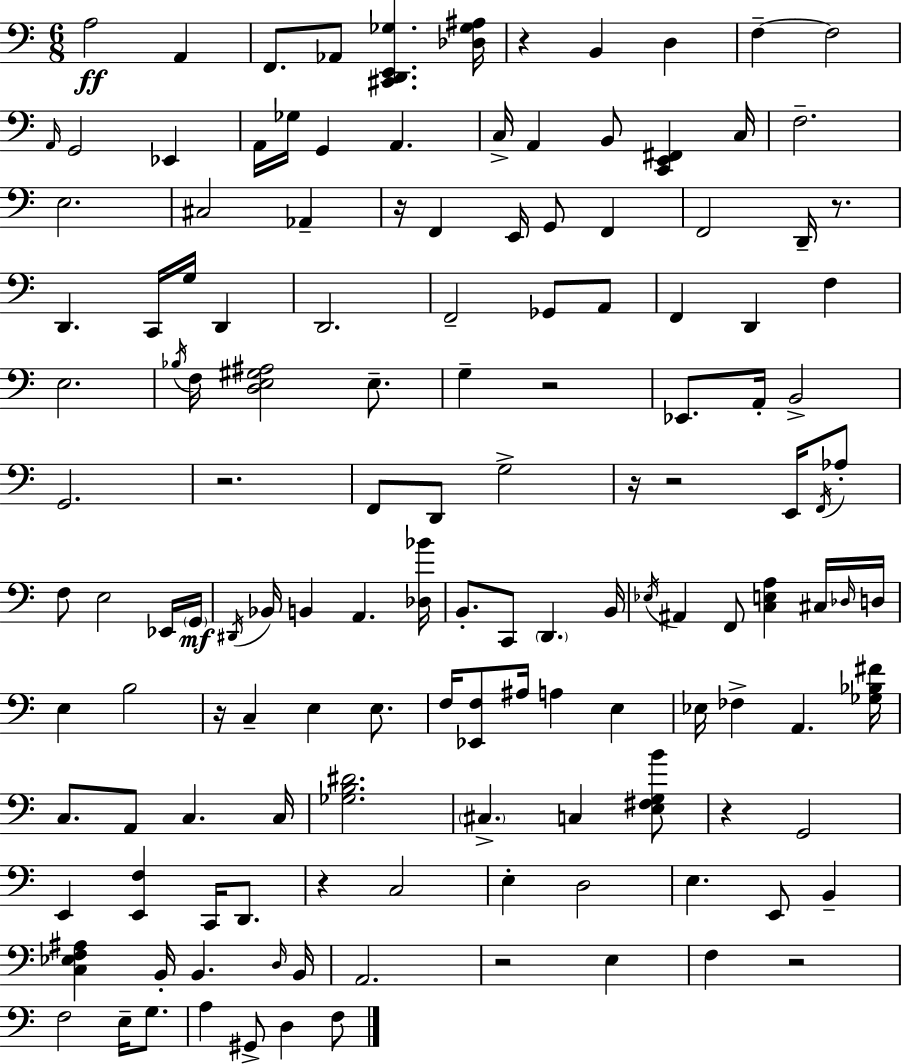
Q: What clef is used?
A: bass